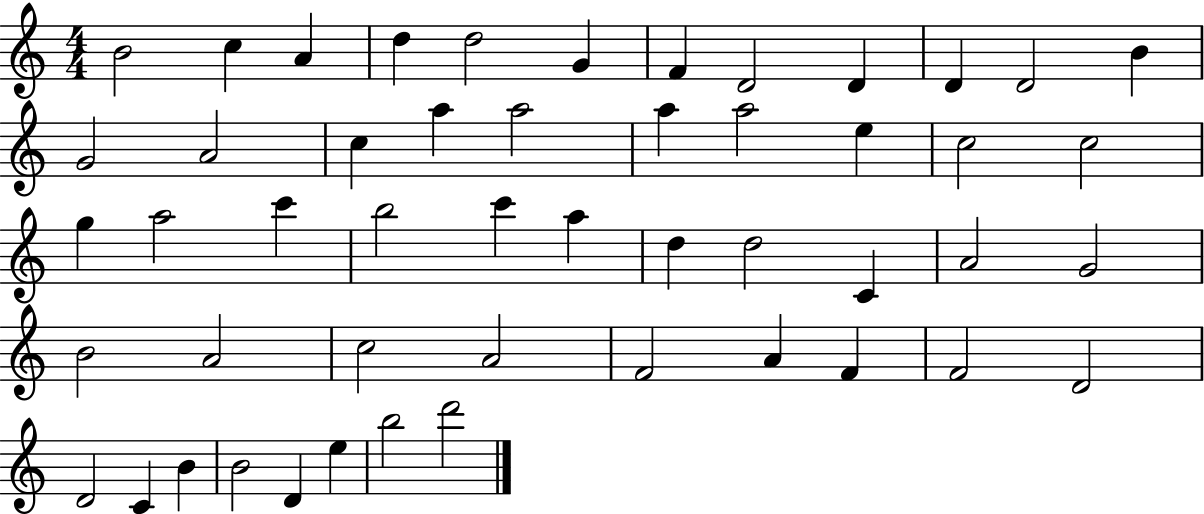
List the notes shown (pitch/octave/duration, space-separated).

B4/h C5/q A4/q D5/q D5/h G4/q F4/q D4/h D4/q D4/q D4/h B4/q G4/h A4/h C5/q A5/q A5/h A5/q A5/h E5/q C5/h C5/h G5/q A5/h C6/q B5/h C6/q A5/q D5/q D5/h C4/q A4/h G4/h B4/h A4/h C5/h A4/h F4/h A4/q F4/q F4/h D4/h D4/h C4/q B4/q B4/h D4/q E5/q B5/h D6/h